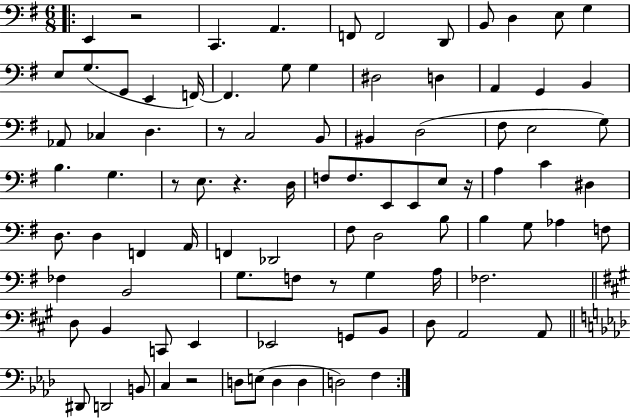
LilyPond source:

{
  \clef bass
  \numericTimeSignature
  \time 6/8
  \key g \major
  \repeat volta 2 { \bar ".|:" e,4 r2 | c,4. a,4. | f,8 f,2 d,8 | b,8 d4 e8 g4 | \break e8 g8.( g,8 e,4 f,16~) | f,4. g8 g4 | dis2 d4 | a,4 g,4 b,4 | \break aes,8 ces4 d4. | r8 c2 b,8 | bis,4 d2( | fis8 e2 g8) | \break b4. g4. | r8 e8. r4. d16 | f8 f8. e,8 e,8 e8 r16 | a4 c'4 dis4 | \break d8. d4 f,4 a,16 | f,4 des,2 | fis8 d2 b8 | b4 g8 aes4 f8 | \break fes4 b,2 | g8. f8 r8 g4 a16 | fes2. | \bar "||" \break \key a \major d8 b,4 c,8 e,4 | ees,2 g,8 b,8 | d8 a,2 a,8 | \bar "||" \break \key aes \major dis,8 d,2 b,8 | c4 r2 | d8 e8( d4 d4 | d2) f4 | \break }
}